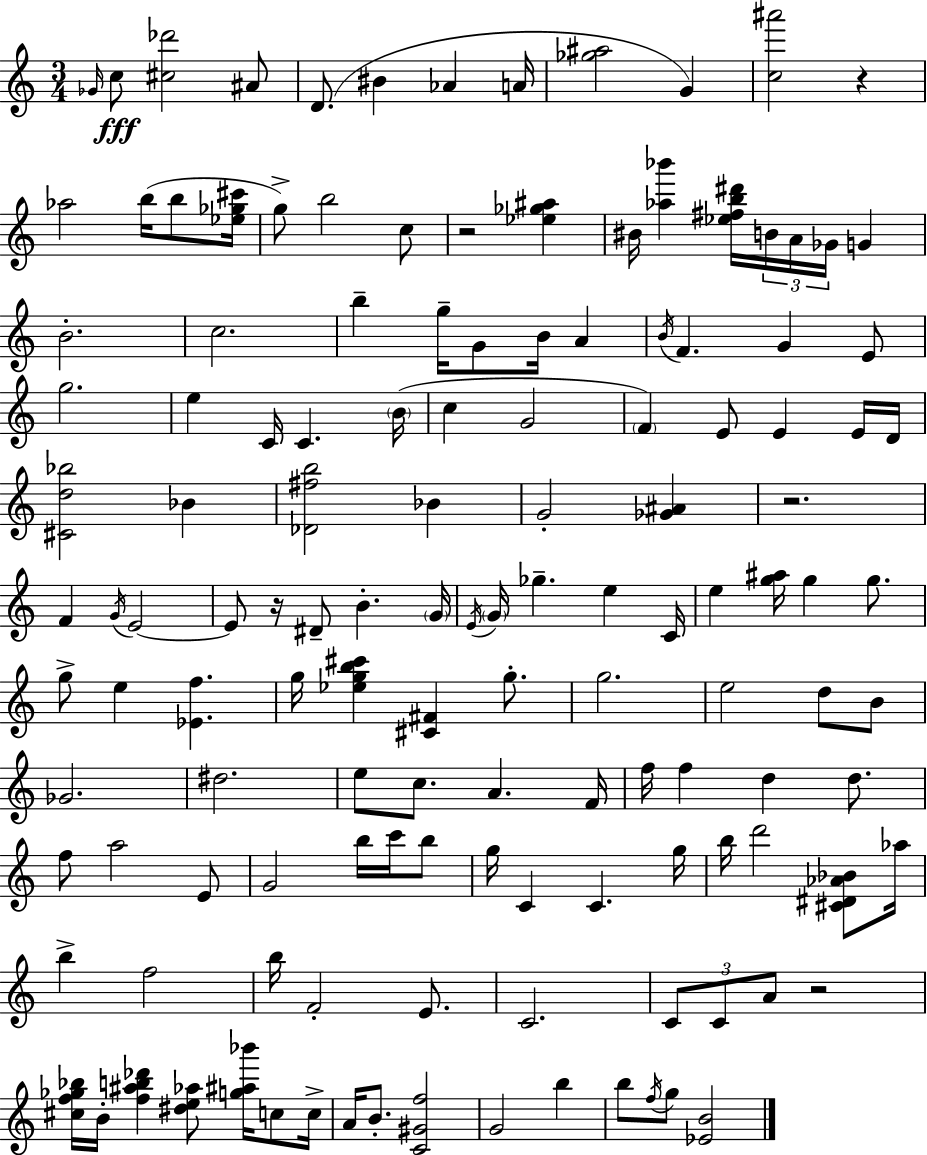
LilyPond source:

{
  \clef treble
  \numericTimeSignature
  \time 3/4
  \key c \major
  \grace { ges'16 }\fff c''8 <cis'' des'''>2 ais'8 | d'8.( bis'4 aes'4 a'16 | <ges'' ais''>2 g'4) | <c'' ais'''>2 r4 | \break aes''2 b''16( b''8 <ees'' ges'' cis'''>16 | g''8->) b''2 c''8 | r2 <ees'' ges'' ais''>4 | bis'16 <aes'' bes'''>4 <ees'' fis'' b'' dis'''>16 \tuplet 3/2 { b'16 a'16 ges'16 } g'4 | \break b'2.-. | c''2. | b''4-- g''16-- g'8 b'16 a'4 | \acciaccatura { b'16 } f'4. g'4 e'8 | \break g''2. | e''4 c'16 c'4. \parenthesize b'16( | c''4 g'2 | \parenthesize f'4) e'8 e'4 e'16 d'16 | \break <cis' d'' bes''>2 bes'4 | <des' fis'' b''>2 bes'4 | g'2-. <ges' ais'>4 | r2. | \break f'4 \acciaccatura { g'16 } e'2~ | e'8 r16 dis'8-- b'4.-. \parenthesize g'16 | \acciaccatura { e'16 } \parenthesize g'16 ges''4.-- e''4 c'16 | e''4 <g'' ais''>16 g''4 g''8. | \break g''8-> e''4 <ees' f''>4. | g''16 <ees'' g'' b'' cis'''>4 <cis' fis'>4 g''8.-. | g''2. | e''2 d''8 b'8 | \break ges'2. | dis''2. | e''8 c''8. a'4. f'16 | f''16 f''4 d''4 d''8. | \break f''8 a''2 e'8 | g'2 b''16 c'''16 b''8 | g''16 c'4 c'4. g''16 | b''16 d'''2 <cis' dis' aes' bes'>8 aes''16 | \break b''4-> f''2 | b''16 f'2-. e'8. | c'2. | \tuplet 3/2 { c'8 c'8 a'8 } r2 | \break <cis'' f'' ges'' bes''>16 b'16-. <f'' ais'' b'' des'''>4 <dis'' e'' aes''>8 <g'' ais'' bes'''>16 c''8 c''16-> | a'16 b'8.-. <c' gis' f''>2 | g'2 b''4 | b''8 \acciaccatura { f''16 } g''8 <ees' b'>2 | \break \bar "|."
}